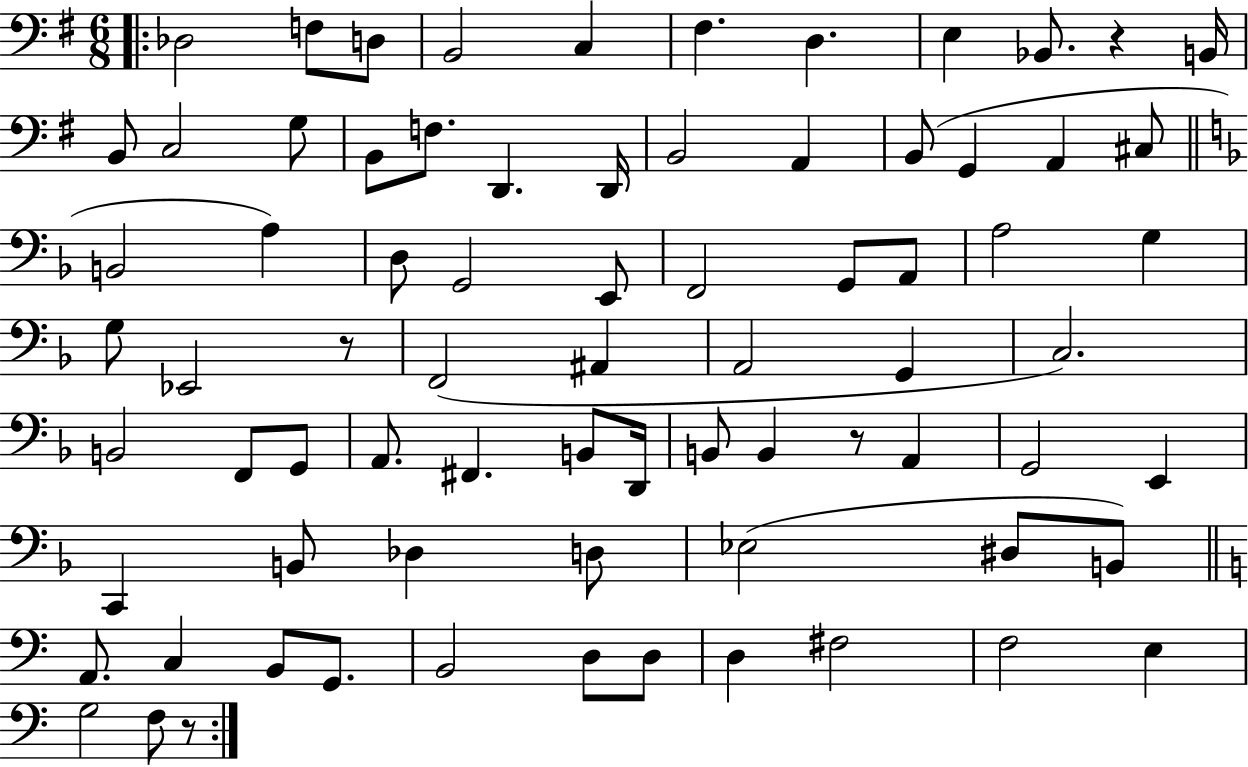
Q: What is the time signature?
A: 6/8